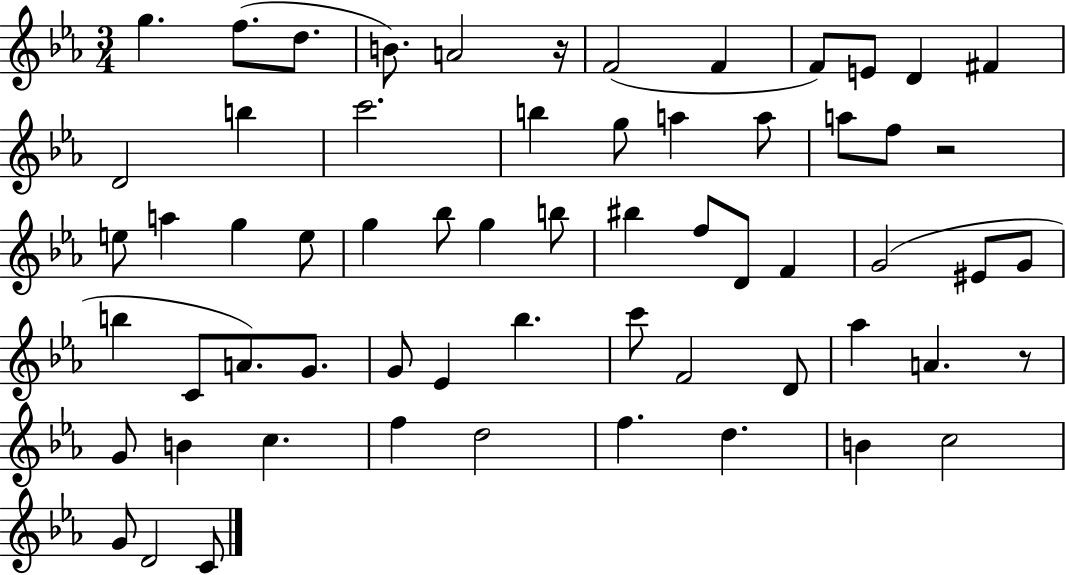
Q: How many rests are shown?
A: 3